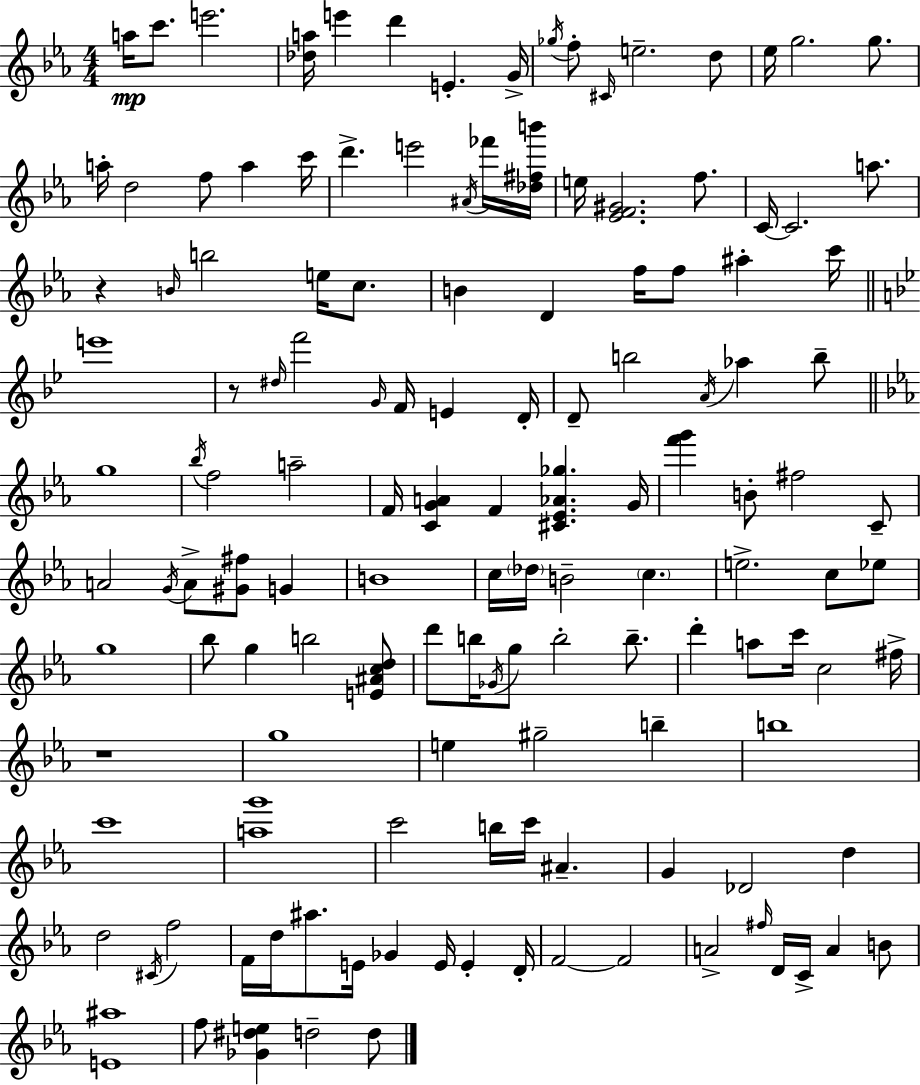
A5/s C6/e. E6/h. [Db5,A5]/s E6/q D6/q E4/q. G4/s {Gb5/s} F5/e {C#4/s} E5/h. D5/e Eb5/s G5/h. G5/e. A5/s D5/h F5/e A5/q C6/s D6/q. E6/h {A#4/s} Fb6/s [Db5,F#5,B6]/s E5/s [Eb4,F4,G#4]/h. F5/e. C4/s C4/h. A5/e. R/q {B4/s} B5/h E5/s C5/e. B4/q D4/q F5/s F5/e A#5/q C6/s E6/w R/e {D#5/s} F6/h {G4/s} F4/s E4/q D4/s D4/e B5/h {A4/s} Ab5/q B5/e G5/w {Bb5/s} F5/h A5/h F4/s [C4,G4,A4]/q F4/q [C#4,Eb4,Ab4,Gb5]/q. G4/s [F6,G6]/q B4/e F#5/h C4/e A4/h {G4/s} A4/e [G#4,F#5]/e G4/q B4/w C5/s Db5/s B4/h C5/q. E5/h. C5/e Eb5/e G5/w Bb5/e G5/q B5/h [E4,A#4,C5,D5]/e D6/e B5/s {Gb4/s} G5/e B5/h B5/e. D6/q A5/e C6/s C5/h F#5/s R/w G5/w E5/q G#5/h B5/q B5/w C6/w [A5,G6]/w C6/h B5/s C6/s A#4/q. G4/q Db4/h D5/q D5/h {C#4/s} F5/h F4/s D5/s A#5/e. E4/s Gb4/q E4/s E4/q D4/s F4/h F4/h A4/h {F#5/s} D4/s C4/s A4/q B4/e [E4,A#5]/w F5/e [Gb4,D#5,E5]/q D5/h D5/e